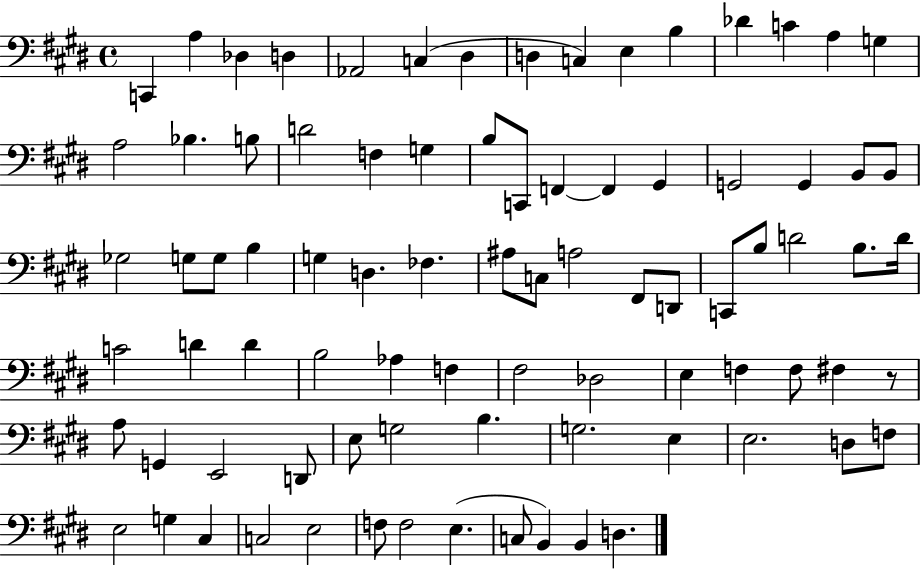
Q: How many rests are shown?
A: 1